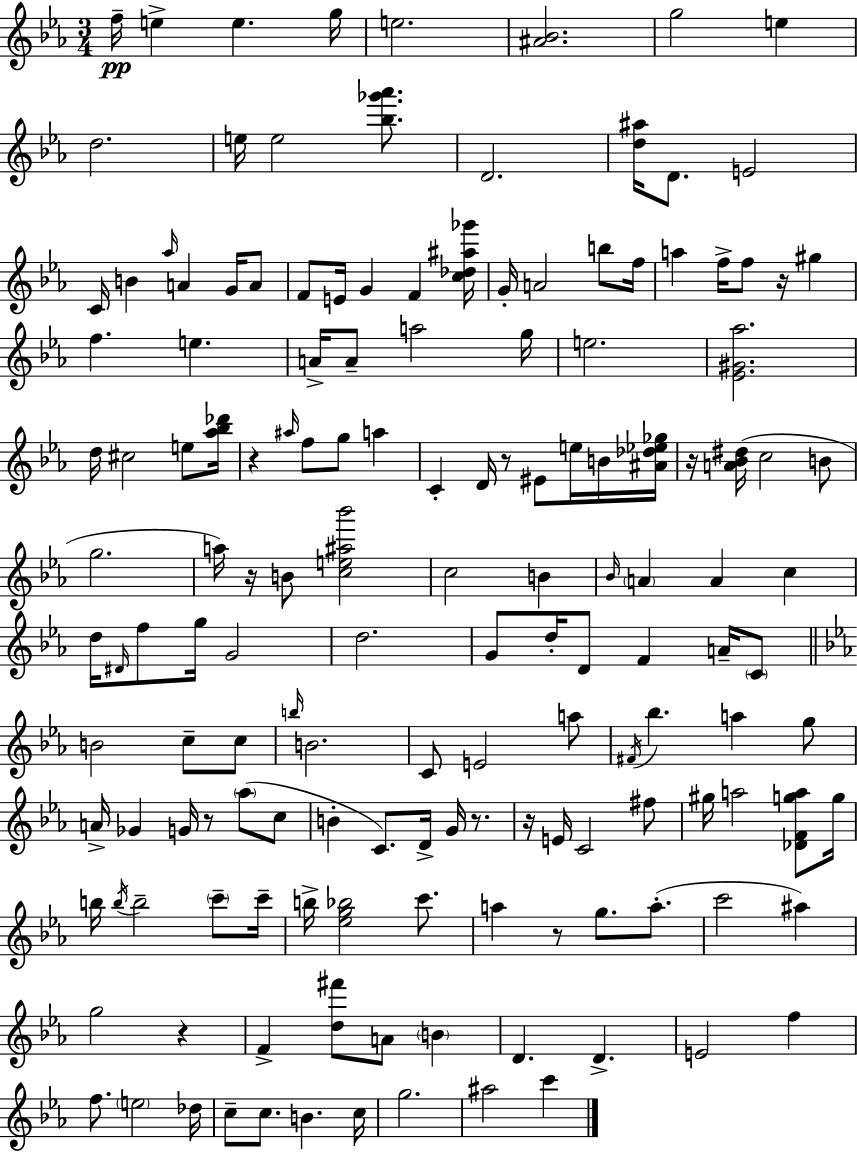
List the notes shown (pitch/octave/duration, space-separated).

F5/s E5/q E5/q. G5/s E5/h. [A#4,Bb4]/h. G5/h E5/q D5/h. E5/s E5/h [Bb5,Gb6,Ab6]/e. D4/h. [D5,A#5]/s D4/e. E4/h C4/s B4/q {Ab5/s} A4/q G4/s A4/e F4/e E4/s G4/q F4/q [C5,Db5,A#5,Gb6]/s G4/s A4/h B5/e F5/s A5/q F5/s F5/e R/s G#5/q F5/q. E5/q. A4/s A4/e A5/h G5/s E5/h. [Eb4,G#4,Ab5]/h. D5/s C#5/h E5/e [Ab5,Bb5,Db6]/s R/q {A#5/s} F5/e G5/e A5/q C4/q D4/s R/e E#4/e E5/s B4/s [A#4,Db5,Eb5,Gb5]/s R/s [A4,Bb4,D#5]/s C5/h B4/e G5/h. A5/s R/s B4/e [C5,E5,A#5,Bb6]/h C5/h B4/q {Bb4/s} A4/q A4/q C5/q D5/s {D#4/s} F5/e G5/s G4/h D5/h. G4/e D5/s D4/e F4/q A4/s C4/e B4/h C5/e C5/e {B5/s} B4/h. C4/e E4/h A5/e {F#4/s} Bb5/q. A5/q G5/e A4/s Gb4/q G4/s R/e Ab5/e C5/e B4/q C4/e. D4/s G4/s R/e. R/s E4/s C4/h F#5/e G#5/s A5/h [Db4,F4,G5,A5]/e G5/s B5/s {B5/s} B5/h C6/e C6/s B5/s [Eb5,G5,Bb5]/h C6/e. A5/q R/e G5/e. A5/e. C6/h A#5/q G5/h R/q F4/q [D5,F#6]/e A4/e B4/q D4/q. D4/q. E4/h F5/q F5/e. E5/h Db5/s C5/e C5/e. B4/q. C5/s G5/h. A#5/h C6/q